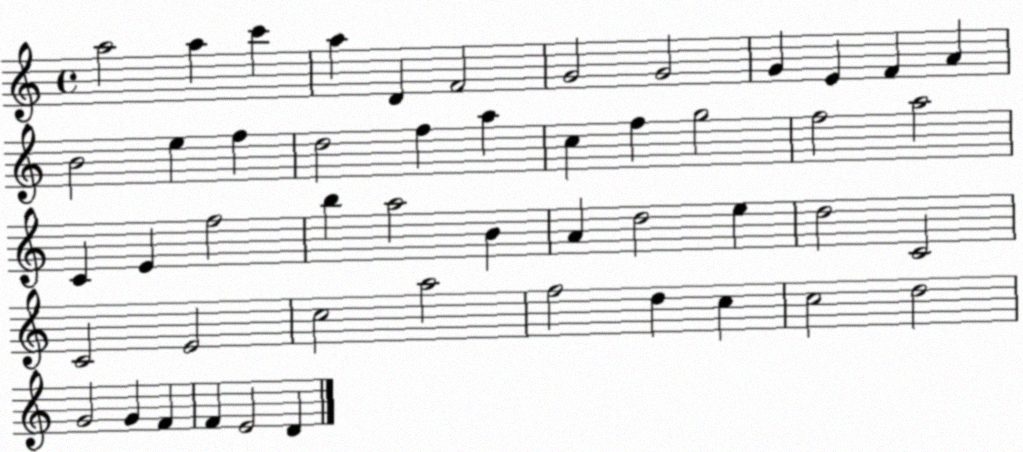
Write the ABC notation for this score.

X:1
T:
M:C
L:1/8
K:C
a4 a2 c'2 | a2 D2 F4 | G4 G4 | G2 E2 F2 A2 |
B4 e2 f2 | d4 f2 a2 | c2 f2 g4 | f4 a4 |
C2 E2 f4 | b2 a4 B2 | A2 d4 e2 | d4 C4 |
C4 E4 | c4 a4 | f4 d2 c2 | c4 d4 |
G4 G2 F2 | F2 E4 D2 |]